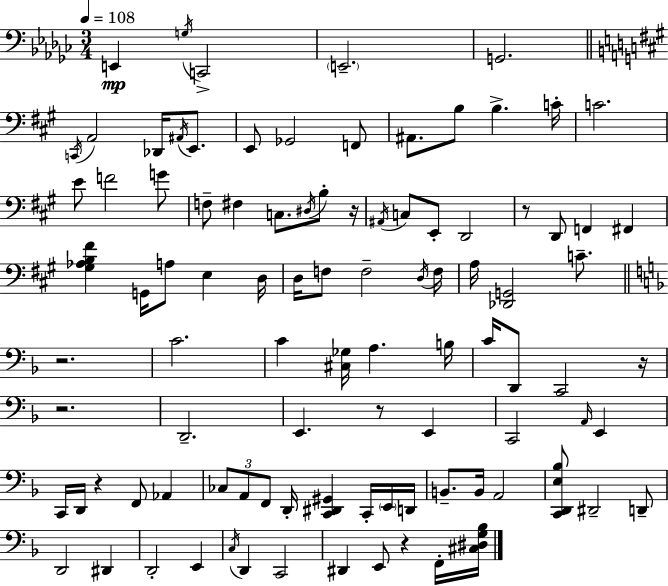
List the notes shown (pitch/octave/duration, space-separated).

E2/q {G3/s} C2/h E2/h. G2/h. {C2/s} A2/h Db2/s {A#2/s} E2/e. E2/e Gb2/h F2/e A#2/e. B3/e B3/q. C4/s C4/h. E4/e F4/h G4/e F3/e F#3/q C3/e. {D#3/s} B3/e R/s {A#2/s} C3/e E2/e D2/h R/e D2/e F2/q F#2/q [G#3,Ab3,B3,F#4]/q G2/s A3/e E3/q D3/s D3/s F3/e F3/h {D3/s} F3/s A3/s [Db2,G2]/h C4/e. R/h. C4/h. C4/q [C#3,Gb3]/s A3/q. B3/s C4/s D2/e C2/h R/s R/h. D2/h. E2/q. R/e E2/q C2/h {A2/s} E2/q C2/s D2/s R/q F2/e Ab2/q 3(Cb3/e A2/e F2/e) D2/s [C2,D#2,G#2]/q C2/s E2/s D2/s B2/e. B2/s A2/h [C2,D2,E3,Bb3]/e D#2/h D2/e D2/h D#2/q D2/h E2/q {C3/s} D2/q C2/h D#2/q E2/e R/q F2/s [C#3,D#3,G3,Bb3]/s